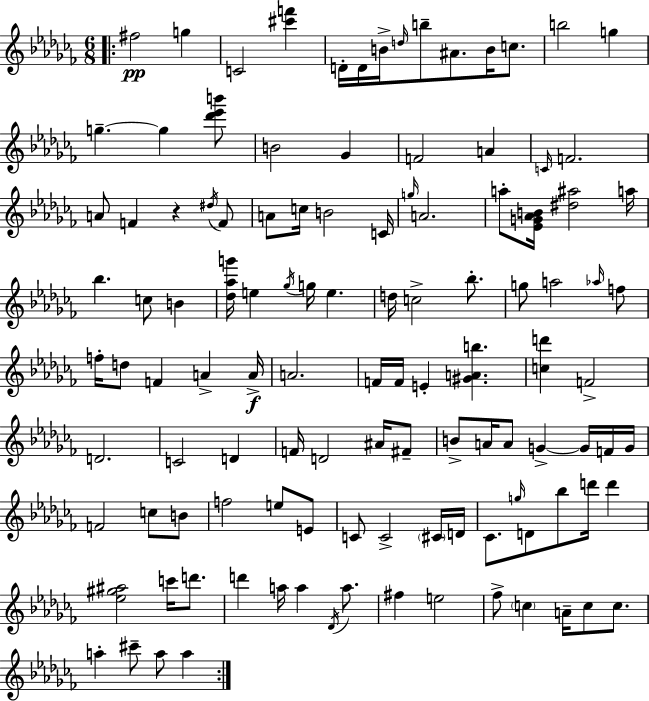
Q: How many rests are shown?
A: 1